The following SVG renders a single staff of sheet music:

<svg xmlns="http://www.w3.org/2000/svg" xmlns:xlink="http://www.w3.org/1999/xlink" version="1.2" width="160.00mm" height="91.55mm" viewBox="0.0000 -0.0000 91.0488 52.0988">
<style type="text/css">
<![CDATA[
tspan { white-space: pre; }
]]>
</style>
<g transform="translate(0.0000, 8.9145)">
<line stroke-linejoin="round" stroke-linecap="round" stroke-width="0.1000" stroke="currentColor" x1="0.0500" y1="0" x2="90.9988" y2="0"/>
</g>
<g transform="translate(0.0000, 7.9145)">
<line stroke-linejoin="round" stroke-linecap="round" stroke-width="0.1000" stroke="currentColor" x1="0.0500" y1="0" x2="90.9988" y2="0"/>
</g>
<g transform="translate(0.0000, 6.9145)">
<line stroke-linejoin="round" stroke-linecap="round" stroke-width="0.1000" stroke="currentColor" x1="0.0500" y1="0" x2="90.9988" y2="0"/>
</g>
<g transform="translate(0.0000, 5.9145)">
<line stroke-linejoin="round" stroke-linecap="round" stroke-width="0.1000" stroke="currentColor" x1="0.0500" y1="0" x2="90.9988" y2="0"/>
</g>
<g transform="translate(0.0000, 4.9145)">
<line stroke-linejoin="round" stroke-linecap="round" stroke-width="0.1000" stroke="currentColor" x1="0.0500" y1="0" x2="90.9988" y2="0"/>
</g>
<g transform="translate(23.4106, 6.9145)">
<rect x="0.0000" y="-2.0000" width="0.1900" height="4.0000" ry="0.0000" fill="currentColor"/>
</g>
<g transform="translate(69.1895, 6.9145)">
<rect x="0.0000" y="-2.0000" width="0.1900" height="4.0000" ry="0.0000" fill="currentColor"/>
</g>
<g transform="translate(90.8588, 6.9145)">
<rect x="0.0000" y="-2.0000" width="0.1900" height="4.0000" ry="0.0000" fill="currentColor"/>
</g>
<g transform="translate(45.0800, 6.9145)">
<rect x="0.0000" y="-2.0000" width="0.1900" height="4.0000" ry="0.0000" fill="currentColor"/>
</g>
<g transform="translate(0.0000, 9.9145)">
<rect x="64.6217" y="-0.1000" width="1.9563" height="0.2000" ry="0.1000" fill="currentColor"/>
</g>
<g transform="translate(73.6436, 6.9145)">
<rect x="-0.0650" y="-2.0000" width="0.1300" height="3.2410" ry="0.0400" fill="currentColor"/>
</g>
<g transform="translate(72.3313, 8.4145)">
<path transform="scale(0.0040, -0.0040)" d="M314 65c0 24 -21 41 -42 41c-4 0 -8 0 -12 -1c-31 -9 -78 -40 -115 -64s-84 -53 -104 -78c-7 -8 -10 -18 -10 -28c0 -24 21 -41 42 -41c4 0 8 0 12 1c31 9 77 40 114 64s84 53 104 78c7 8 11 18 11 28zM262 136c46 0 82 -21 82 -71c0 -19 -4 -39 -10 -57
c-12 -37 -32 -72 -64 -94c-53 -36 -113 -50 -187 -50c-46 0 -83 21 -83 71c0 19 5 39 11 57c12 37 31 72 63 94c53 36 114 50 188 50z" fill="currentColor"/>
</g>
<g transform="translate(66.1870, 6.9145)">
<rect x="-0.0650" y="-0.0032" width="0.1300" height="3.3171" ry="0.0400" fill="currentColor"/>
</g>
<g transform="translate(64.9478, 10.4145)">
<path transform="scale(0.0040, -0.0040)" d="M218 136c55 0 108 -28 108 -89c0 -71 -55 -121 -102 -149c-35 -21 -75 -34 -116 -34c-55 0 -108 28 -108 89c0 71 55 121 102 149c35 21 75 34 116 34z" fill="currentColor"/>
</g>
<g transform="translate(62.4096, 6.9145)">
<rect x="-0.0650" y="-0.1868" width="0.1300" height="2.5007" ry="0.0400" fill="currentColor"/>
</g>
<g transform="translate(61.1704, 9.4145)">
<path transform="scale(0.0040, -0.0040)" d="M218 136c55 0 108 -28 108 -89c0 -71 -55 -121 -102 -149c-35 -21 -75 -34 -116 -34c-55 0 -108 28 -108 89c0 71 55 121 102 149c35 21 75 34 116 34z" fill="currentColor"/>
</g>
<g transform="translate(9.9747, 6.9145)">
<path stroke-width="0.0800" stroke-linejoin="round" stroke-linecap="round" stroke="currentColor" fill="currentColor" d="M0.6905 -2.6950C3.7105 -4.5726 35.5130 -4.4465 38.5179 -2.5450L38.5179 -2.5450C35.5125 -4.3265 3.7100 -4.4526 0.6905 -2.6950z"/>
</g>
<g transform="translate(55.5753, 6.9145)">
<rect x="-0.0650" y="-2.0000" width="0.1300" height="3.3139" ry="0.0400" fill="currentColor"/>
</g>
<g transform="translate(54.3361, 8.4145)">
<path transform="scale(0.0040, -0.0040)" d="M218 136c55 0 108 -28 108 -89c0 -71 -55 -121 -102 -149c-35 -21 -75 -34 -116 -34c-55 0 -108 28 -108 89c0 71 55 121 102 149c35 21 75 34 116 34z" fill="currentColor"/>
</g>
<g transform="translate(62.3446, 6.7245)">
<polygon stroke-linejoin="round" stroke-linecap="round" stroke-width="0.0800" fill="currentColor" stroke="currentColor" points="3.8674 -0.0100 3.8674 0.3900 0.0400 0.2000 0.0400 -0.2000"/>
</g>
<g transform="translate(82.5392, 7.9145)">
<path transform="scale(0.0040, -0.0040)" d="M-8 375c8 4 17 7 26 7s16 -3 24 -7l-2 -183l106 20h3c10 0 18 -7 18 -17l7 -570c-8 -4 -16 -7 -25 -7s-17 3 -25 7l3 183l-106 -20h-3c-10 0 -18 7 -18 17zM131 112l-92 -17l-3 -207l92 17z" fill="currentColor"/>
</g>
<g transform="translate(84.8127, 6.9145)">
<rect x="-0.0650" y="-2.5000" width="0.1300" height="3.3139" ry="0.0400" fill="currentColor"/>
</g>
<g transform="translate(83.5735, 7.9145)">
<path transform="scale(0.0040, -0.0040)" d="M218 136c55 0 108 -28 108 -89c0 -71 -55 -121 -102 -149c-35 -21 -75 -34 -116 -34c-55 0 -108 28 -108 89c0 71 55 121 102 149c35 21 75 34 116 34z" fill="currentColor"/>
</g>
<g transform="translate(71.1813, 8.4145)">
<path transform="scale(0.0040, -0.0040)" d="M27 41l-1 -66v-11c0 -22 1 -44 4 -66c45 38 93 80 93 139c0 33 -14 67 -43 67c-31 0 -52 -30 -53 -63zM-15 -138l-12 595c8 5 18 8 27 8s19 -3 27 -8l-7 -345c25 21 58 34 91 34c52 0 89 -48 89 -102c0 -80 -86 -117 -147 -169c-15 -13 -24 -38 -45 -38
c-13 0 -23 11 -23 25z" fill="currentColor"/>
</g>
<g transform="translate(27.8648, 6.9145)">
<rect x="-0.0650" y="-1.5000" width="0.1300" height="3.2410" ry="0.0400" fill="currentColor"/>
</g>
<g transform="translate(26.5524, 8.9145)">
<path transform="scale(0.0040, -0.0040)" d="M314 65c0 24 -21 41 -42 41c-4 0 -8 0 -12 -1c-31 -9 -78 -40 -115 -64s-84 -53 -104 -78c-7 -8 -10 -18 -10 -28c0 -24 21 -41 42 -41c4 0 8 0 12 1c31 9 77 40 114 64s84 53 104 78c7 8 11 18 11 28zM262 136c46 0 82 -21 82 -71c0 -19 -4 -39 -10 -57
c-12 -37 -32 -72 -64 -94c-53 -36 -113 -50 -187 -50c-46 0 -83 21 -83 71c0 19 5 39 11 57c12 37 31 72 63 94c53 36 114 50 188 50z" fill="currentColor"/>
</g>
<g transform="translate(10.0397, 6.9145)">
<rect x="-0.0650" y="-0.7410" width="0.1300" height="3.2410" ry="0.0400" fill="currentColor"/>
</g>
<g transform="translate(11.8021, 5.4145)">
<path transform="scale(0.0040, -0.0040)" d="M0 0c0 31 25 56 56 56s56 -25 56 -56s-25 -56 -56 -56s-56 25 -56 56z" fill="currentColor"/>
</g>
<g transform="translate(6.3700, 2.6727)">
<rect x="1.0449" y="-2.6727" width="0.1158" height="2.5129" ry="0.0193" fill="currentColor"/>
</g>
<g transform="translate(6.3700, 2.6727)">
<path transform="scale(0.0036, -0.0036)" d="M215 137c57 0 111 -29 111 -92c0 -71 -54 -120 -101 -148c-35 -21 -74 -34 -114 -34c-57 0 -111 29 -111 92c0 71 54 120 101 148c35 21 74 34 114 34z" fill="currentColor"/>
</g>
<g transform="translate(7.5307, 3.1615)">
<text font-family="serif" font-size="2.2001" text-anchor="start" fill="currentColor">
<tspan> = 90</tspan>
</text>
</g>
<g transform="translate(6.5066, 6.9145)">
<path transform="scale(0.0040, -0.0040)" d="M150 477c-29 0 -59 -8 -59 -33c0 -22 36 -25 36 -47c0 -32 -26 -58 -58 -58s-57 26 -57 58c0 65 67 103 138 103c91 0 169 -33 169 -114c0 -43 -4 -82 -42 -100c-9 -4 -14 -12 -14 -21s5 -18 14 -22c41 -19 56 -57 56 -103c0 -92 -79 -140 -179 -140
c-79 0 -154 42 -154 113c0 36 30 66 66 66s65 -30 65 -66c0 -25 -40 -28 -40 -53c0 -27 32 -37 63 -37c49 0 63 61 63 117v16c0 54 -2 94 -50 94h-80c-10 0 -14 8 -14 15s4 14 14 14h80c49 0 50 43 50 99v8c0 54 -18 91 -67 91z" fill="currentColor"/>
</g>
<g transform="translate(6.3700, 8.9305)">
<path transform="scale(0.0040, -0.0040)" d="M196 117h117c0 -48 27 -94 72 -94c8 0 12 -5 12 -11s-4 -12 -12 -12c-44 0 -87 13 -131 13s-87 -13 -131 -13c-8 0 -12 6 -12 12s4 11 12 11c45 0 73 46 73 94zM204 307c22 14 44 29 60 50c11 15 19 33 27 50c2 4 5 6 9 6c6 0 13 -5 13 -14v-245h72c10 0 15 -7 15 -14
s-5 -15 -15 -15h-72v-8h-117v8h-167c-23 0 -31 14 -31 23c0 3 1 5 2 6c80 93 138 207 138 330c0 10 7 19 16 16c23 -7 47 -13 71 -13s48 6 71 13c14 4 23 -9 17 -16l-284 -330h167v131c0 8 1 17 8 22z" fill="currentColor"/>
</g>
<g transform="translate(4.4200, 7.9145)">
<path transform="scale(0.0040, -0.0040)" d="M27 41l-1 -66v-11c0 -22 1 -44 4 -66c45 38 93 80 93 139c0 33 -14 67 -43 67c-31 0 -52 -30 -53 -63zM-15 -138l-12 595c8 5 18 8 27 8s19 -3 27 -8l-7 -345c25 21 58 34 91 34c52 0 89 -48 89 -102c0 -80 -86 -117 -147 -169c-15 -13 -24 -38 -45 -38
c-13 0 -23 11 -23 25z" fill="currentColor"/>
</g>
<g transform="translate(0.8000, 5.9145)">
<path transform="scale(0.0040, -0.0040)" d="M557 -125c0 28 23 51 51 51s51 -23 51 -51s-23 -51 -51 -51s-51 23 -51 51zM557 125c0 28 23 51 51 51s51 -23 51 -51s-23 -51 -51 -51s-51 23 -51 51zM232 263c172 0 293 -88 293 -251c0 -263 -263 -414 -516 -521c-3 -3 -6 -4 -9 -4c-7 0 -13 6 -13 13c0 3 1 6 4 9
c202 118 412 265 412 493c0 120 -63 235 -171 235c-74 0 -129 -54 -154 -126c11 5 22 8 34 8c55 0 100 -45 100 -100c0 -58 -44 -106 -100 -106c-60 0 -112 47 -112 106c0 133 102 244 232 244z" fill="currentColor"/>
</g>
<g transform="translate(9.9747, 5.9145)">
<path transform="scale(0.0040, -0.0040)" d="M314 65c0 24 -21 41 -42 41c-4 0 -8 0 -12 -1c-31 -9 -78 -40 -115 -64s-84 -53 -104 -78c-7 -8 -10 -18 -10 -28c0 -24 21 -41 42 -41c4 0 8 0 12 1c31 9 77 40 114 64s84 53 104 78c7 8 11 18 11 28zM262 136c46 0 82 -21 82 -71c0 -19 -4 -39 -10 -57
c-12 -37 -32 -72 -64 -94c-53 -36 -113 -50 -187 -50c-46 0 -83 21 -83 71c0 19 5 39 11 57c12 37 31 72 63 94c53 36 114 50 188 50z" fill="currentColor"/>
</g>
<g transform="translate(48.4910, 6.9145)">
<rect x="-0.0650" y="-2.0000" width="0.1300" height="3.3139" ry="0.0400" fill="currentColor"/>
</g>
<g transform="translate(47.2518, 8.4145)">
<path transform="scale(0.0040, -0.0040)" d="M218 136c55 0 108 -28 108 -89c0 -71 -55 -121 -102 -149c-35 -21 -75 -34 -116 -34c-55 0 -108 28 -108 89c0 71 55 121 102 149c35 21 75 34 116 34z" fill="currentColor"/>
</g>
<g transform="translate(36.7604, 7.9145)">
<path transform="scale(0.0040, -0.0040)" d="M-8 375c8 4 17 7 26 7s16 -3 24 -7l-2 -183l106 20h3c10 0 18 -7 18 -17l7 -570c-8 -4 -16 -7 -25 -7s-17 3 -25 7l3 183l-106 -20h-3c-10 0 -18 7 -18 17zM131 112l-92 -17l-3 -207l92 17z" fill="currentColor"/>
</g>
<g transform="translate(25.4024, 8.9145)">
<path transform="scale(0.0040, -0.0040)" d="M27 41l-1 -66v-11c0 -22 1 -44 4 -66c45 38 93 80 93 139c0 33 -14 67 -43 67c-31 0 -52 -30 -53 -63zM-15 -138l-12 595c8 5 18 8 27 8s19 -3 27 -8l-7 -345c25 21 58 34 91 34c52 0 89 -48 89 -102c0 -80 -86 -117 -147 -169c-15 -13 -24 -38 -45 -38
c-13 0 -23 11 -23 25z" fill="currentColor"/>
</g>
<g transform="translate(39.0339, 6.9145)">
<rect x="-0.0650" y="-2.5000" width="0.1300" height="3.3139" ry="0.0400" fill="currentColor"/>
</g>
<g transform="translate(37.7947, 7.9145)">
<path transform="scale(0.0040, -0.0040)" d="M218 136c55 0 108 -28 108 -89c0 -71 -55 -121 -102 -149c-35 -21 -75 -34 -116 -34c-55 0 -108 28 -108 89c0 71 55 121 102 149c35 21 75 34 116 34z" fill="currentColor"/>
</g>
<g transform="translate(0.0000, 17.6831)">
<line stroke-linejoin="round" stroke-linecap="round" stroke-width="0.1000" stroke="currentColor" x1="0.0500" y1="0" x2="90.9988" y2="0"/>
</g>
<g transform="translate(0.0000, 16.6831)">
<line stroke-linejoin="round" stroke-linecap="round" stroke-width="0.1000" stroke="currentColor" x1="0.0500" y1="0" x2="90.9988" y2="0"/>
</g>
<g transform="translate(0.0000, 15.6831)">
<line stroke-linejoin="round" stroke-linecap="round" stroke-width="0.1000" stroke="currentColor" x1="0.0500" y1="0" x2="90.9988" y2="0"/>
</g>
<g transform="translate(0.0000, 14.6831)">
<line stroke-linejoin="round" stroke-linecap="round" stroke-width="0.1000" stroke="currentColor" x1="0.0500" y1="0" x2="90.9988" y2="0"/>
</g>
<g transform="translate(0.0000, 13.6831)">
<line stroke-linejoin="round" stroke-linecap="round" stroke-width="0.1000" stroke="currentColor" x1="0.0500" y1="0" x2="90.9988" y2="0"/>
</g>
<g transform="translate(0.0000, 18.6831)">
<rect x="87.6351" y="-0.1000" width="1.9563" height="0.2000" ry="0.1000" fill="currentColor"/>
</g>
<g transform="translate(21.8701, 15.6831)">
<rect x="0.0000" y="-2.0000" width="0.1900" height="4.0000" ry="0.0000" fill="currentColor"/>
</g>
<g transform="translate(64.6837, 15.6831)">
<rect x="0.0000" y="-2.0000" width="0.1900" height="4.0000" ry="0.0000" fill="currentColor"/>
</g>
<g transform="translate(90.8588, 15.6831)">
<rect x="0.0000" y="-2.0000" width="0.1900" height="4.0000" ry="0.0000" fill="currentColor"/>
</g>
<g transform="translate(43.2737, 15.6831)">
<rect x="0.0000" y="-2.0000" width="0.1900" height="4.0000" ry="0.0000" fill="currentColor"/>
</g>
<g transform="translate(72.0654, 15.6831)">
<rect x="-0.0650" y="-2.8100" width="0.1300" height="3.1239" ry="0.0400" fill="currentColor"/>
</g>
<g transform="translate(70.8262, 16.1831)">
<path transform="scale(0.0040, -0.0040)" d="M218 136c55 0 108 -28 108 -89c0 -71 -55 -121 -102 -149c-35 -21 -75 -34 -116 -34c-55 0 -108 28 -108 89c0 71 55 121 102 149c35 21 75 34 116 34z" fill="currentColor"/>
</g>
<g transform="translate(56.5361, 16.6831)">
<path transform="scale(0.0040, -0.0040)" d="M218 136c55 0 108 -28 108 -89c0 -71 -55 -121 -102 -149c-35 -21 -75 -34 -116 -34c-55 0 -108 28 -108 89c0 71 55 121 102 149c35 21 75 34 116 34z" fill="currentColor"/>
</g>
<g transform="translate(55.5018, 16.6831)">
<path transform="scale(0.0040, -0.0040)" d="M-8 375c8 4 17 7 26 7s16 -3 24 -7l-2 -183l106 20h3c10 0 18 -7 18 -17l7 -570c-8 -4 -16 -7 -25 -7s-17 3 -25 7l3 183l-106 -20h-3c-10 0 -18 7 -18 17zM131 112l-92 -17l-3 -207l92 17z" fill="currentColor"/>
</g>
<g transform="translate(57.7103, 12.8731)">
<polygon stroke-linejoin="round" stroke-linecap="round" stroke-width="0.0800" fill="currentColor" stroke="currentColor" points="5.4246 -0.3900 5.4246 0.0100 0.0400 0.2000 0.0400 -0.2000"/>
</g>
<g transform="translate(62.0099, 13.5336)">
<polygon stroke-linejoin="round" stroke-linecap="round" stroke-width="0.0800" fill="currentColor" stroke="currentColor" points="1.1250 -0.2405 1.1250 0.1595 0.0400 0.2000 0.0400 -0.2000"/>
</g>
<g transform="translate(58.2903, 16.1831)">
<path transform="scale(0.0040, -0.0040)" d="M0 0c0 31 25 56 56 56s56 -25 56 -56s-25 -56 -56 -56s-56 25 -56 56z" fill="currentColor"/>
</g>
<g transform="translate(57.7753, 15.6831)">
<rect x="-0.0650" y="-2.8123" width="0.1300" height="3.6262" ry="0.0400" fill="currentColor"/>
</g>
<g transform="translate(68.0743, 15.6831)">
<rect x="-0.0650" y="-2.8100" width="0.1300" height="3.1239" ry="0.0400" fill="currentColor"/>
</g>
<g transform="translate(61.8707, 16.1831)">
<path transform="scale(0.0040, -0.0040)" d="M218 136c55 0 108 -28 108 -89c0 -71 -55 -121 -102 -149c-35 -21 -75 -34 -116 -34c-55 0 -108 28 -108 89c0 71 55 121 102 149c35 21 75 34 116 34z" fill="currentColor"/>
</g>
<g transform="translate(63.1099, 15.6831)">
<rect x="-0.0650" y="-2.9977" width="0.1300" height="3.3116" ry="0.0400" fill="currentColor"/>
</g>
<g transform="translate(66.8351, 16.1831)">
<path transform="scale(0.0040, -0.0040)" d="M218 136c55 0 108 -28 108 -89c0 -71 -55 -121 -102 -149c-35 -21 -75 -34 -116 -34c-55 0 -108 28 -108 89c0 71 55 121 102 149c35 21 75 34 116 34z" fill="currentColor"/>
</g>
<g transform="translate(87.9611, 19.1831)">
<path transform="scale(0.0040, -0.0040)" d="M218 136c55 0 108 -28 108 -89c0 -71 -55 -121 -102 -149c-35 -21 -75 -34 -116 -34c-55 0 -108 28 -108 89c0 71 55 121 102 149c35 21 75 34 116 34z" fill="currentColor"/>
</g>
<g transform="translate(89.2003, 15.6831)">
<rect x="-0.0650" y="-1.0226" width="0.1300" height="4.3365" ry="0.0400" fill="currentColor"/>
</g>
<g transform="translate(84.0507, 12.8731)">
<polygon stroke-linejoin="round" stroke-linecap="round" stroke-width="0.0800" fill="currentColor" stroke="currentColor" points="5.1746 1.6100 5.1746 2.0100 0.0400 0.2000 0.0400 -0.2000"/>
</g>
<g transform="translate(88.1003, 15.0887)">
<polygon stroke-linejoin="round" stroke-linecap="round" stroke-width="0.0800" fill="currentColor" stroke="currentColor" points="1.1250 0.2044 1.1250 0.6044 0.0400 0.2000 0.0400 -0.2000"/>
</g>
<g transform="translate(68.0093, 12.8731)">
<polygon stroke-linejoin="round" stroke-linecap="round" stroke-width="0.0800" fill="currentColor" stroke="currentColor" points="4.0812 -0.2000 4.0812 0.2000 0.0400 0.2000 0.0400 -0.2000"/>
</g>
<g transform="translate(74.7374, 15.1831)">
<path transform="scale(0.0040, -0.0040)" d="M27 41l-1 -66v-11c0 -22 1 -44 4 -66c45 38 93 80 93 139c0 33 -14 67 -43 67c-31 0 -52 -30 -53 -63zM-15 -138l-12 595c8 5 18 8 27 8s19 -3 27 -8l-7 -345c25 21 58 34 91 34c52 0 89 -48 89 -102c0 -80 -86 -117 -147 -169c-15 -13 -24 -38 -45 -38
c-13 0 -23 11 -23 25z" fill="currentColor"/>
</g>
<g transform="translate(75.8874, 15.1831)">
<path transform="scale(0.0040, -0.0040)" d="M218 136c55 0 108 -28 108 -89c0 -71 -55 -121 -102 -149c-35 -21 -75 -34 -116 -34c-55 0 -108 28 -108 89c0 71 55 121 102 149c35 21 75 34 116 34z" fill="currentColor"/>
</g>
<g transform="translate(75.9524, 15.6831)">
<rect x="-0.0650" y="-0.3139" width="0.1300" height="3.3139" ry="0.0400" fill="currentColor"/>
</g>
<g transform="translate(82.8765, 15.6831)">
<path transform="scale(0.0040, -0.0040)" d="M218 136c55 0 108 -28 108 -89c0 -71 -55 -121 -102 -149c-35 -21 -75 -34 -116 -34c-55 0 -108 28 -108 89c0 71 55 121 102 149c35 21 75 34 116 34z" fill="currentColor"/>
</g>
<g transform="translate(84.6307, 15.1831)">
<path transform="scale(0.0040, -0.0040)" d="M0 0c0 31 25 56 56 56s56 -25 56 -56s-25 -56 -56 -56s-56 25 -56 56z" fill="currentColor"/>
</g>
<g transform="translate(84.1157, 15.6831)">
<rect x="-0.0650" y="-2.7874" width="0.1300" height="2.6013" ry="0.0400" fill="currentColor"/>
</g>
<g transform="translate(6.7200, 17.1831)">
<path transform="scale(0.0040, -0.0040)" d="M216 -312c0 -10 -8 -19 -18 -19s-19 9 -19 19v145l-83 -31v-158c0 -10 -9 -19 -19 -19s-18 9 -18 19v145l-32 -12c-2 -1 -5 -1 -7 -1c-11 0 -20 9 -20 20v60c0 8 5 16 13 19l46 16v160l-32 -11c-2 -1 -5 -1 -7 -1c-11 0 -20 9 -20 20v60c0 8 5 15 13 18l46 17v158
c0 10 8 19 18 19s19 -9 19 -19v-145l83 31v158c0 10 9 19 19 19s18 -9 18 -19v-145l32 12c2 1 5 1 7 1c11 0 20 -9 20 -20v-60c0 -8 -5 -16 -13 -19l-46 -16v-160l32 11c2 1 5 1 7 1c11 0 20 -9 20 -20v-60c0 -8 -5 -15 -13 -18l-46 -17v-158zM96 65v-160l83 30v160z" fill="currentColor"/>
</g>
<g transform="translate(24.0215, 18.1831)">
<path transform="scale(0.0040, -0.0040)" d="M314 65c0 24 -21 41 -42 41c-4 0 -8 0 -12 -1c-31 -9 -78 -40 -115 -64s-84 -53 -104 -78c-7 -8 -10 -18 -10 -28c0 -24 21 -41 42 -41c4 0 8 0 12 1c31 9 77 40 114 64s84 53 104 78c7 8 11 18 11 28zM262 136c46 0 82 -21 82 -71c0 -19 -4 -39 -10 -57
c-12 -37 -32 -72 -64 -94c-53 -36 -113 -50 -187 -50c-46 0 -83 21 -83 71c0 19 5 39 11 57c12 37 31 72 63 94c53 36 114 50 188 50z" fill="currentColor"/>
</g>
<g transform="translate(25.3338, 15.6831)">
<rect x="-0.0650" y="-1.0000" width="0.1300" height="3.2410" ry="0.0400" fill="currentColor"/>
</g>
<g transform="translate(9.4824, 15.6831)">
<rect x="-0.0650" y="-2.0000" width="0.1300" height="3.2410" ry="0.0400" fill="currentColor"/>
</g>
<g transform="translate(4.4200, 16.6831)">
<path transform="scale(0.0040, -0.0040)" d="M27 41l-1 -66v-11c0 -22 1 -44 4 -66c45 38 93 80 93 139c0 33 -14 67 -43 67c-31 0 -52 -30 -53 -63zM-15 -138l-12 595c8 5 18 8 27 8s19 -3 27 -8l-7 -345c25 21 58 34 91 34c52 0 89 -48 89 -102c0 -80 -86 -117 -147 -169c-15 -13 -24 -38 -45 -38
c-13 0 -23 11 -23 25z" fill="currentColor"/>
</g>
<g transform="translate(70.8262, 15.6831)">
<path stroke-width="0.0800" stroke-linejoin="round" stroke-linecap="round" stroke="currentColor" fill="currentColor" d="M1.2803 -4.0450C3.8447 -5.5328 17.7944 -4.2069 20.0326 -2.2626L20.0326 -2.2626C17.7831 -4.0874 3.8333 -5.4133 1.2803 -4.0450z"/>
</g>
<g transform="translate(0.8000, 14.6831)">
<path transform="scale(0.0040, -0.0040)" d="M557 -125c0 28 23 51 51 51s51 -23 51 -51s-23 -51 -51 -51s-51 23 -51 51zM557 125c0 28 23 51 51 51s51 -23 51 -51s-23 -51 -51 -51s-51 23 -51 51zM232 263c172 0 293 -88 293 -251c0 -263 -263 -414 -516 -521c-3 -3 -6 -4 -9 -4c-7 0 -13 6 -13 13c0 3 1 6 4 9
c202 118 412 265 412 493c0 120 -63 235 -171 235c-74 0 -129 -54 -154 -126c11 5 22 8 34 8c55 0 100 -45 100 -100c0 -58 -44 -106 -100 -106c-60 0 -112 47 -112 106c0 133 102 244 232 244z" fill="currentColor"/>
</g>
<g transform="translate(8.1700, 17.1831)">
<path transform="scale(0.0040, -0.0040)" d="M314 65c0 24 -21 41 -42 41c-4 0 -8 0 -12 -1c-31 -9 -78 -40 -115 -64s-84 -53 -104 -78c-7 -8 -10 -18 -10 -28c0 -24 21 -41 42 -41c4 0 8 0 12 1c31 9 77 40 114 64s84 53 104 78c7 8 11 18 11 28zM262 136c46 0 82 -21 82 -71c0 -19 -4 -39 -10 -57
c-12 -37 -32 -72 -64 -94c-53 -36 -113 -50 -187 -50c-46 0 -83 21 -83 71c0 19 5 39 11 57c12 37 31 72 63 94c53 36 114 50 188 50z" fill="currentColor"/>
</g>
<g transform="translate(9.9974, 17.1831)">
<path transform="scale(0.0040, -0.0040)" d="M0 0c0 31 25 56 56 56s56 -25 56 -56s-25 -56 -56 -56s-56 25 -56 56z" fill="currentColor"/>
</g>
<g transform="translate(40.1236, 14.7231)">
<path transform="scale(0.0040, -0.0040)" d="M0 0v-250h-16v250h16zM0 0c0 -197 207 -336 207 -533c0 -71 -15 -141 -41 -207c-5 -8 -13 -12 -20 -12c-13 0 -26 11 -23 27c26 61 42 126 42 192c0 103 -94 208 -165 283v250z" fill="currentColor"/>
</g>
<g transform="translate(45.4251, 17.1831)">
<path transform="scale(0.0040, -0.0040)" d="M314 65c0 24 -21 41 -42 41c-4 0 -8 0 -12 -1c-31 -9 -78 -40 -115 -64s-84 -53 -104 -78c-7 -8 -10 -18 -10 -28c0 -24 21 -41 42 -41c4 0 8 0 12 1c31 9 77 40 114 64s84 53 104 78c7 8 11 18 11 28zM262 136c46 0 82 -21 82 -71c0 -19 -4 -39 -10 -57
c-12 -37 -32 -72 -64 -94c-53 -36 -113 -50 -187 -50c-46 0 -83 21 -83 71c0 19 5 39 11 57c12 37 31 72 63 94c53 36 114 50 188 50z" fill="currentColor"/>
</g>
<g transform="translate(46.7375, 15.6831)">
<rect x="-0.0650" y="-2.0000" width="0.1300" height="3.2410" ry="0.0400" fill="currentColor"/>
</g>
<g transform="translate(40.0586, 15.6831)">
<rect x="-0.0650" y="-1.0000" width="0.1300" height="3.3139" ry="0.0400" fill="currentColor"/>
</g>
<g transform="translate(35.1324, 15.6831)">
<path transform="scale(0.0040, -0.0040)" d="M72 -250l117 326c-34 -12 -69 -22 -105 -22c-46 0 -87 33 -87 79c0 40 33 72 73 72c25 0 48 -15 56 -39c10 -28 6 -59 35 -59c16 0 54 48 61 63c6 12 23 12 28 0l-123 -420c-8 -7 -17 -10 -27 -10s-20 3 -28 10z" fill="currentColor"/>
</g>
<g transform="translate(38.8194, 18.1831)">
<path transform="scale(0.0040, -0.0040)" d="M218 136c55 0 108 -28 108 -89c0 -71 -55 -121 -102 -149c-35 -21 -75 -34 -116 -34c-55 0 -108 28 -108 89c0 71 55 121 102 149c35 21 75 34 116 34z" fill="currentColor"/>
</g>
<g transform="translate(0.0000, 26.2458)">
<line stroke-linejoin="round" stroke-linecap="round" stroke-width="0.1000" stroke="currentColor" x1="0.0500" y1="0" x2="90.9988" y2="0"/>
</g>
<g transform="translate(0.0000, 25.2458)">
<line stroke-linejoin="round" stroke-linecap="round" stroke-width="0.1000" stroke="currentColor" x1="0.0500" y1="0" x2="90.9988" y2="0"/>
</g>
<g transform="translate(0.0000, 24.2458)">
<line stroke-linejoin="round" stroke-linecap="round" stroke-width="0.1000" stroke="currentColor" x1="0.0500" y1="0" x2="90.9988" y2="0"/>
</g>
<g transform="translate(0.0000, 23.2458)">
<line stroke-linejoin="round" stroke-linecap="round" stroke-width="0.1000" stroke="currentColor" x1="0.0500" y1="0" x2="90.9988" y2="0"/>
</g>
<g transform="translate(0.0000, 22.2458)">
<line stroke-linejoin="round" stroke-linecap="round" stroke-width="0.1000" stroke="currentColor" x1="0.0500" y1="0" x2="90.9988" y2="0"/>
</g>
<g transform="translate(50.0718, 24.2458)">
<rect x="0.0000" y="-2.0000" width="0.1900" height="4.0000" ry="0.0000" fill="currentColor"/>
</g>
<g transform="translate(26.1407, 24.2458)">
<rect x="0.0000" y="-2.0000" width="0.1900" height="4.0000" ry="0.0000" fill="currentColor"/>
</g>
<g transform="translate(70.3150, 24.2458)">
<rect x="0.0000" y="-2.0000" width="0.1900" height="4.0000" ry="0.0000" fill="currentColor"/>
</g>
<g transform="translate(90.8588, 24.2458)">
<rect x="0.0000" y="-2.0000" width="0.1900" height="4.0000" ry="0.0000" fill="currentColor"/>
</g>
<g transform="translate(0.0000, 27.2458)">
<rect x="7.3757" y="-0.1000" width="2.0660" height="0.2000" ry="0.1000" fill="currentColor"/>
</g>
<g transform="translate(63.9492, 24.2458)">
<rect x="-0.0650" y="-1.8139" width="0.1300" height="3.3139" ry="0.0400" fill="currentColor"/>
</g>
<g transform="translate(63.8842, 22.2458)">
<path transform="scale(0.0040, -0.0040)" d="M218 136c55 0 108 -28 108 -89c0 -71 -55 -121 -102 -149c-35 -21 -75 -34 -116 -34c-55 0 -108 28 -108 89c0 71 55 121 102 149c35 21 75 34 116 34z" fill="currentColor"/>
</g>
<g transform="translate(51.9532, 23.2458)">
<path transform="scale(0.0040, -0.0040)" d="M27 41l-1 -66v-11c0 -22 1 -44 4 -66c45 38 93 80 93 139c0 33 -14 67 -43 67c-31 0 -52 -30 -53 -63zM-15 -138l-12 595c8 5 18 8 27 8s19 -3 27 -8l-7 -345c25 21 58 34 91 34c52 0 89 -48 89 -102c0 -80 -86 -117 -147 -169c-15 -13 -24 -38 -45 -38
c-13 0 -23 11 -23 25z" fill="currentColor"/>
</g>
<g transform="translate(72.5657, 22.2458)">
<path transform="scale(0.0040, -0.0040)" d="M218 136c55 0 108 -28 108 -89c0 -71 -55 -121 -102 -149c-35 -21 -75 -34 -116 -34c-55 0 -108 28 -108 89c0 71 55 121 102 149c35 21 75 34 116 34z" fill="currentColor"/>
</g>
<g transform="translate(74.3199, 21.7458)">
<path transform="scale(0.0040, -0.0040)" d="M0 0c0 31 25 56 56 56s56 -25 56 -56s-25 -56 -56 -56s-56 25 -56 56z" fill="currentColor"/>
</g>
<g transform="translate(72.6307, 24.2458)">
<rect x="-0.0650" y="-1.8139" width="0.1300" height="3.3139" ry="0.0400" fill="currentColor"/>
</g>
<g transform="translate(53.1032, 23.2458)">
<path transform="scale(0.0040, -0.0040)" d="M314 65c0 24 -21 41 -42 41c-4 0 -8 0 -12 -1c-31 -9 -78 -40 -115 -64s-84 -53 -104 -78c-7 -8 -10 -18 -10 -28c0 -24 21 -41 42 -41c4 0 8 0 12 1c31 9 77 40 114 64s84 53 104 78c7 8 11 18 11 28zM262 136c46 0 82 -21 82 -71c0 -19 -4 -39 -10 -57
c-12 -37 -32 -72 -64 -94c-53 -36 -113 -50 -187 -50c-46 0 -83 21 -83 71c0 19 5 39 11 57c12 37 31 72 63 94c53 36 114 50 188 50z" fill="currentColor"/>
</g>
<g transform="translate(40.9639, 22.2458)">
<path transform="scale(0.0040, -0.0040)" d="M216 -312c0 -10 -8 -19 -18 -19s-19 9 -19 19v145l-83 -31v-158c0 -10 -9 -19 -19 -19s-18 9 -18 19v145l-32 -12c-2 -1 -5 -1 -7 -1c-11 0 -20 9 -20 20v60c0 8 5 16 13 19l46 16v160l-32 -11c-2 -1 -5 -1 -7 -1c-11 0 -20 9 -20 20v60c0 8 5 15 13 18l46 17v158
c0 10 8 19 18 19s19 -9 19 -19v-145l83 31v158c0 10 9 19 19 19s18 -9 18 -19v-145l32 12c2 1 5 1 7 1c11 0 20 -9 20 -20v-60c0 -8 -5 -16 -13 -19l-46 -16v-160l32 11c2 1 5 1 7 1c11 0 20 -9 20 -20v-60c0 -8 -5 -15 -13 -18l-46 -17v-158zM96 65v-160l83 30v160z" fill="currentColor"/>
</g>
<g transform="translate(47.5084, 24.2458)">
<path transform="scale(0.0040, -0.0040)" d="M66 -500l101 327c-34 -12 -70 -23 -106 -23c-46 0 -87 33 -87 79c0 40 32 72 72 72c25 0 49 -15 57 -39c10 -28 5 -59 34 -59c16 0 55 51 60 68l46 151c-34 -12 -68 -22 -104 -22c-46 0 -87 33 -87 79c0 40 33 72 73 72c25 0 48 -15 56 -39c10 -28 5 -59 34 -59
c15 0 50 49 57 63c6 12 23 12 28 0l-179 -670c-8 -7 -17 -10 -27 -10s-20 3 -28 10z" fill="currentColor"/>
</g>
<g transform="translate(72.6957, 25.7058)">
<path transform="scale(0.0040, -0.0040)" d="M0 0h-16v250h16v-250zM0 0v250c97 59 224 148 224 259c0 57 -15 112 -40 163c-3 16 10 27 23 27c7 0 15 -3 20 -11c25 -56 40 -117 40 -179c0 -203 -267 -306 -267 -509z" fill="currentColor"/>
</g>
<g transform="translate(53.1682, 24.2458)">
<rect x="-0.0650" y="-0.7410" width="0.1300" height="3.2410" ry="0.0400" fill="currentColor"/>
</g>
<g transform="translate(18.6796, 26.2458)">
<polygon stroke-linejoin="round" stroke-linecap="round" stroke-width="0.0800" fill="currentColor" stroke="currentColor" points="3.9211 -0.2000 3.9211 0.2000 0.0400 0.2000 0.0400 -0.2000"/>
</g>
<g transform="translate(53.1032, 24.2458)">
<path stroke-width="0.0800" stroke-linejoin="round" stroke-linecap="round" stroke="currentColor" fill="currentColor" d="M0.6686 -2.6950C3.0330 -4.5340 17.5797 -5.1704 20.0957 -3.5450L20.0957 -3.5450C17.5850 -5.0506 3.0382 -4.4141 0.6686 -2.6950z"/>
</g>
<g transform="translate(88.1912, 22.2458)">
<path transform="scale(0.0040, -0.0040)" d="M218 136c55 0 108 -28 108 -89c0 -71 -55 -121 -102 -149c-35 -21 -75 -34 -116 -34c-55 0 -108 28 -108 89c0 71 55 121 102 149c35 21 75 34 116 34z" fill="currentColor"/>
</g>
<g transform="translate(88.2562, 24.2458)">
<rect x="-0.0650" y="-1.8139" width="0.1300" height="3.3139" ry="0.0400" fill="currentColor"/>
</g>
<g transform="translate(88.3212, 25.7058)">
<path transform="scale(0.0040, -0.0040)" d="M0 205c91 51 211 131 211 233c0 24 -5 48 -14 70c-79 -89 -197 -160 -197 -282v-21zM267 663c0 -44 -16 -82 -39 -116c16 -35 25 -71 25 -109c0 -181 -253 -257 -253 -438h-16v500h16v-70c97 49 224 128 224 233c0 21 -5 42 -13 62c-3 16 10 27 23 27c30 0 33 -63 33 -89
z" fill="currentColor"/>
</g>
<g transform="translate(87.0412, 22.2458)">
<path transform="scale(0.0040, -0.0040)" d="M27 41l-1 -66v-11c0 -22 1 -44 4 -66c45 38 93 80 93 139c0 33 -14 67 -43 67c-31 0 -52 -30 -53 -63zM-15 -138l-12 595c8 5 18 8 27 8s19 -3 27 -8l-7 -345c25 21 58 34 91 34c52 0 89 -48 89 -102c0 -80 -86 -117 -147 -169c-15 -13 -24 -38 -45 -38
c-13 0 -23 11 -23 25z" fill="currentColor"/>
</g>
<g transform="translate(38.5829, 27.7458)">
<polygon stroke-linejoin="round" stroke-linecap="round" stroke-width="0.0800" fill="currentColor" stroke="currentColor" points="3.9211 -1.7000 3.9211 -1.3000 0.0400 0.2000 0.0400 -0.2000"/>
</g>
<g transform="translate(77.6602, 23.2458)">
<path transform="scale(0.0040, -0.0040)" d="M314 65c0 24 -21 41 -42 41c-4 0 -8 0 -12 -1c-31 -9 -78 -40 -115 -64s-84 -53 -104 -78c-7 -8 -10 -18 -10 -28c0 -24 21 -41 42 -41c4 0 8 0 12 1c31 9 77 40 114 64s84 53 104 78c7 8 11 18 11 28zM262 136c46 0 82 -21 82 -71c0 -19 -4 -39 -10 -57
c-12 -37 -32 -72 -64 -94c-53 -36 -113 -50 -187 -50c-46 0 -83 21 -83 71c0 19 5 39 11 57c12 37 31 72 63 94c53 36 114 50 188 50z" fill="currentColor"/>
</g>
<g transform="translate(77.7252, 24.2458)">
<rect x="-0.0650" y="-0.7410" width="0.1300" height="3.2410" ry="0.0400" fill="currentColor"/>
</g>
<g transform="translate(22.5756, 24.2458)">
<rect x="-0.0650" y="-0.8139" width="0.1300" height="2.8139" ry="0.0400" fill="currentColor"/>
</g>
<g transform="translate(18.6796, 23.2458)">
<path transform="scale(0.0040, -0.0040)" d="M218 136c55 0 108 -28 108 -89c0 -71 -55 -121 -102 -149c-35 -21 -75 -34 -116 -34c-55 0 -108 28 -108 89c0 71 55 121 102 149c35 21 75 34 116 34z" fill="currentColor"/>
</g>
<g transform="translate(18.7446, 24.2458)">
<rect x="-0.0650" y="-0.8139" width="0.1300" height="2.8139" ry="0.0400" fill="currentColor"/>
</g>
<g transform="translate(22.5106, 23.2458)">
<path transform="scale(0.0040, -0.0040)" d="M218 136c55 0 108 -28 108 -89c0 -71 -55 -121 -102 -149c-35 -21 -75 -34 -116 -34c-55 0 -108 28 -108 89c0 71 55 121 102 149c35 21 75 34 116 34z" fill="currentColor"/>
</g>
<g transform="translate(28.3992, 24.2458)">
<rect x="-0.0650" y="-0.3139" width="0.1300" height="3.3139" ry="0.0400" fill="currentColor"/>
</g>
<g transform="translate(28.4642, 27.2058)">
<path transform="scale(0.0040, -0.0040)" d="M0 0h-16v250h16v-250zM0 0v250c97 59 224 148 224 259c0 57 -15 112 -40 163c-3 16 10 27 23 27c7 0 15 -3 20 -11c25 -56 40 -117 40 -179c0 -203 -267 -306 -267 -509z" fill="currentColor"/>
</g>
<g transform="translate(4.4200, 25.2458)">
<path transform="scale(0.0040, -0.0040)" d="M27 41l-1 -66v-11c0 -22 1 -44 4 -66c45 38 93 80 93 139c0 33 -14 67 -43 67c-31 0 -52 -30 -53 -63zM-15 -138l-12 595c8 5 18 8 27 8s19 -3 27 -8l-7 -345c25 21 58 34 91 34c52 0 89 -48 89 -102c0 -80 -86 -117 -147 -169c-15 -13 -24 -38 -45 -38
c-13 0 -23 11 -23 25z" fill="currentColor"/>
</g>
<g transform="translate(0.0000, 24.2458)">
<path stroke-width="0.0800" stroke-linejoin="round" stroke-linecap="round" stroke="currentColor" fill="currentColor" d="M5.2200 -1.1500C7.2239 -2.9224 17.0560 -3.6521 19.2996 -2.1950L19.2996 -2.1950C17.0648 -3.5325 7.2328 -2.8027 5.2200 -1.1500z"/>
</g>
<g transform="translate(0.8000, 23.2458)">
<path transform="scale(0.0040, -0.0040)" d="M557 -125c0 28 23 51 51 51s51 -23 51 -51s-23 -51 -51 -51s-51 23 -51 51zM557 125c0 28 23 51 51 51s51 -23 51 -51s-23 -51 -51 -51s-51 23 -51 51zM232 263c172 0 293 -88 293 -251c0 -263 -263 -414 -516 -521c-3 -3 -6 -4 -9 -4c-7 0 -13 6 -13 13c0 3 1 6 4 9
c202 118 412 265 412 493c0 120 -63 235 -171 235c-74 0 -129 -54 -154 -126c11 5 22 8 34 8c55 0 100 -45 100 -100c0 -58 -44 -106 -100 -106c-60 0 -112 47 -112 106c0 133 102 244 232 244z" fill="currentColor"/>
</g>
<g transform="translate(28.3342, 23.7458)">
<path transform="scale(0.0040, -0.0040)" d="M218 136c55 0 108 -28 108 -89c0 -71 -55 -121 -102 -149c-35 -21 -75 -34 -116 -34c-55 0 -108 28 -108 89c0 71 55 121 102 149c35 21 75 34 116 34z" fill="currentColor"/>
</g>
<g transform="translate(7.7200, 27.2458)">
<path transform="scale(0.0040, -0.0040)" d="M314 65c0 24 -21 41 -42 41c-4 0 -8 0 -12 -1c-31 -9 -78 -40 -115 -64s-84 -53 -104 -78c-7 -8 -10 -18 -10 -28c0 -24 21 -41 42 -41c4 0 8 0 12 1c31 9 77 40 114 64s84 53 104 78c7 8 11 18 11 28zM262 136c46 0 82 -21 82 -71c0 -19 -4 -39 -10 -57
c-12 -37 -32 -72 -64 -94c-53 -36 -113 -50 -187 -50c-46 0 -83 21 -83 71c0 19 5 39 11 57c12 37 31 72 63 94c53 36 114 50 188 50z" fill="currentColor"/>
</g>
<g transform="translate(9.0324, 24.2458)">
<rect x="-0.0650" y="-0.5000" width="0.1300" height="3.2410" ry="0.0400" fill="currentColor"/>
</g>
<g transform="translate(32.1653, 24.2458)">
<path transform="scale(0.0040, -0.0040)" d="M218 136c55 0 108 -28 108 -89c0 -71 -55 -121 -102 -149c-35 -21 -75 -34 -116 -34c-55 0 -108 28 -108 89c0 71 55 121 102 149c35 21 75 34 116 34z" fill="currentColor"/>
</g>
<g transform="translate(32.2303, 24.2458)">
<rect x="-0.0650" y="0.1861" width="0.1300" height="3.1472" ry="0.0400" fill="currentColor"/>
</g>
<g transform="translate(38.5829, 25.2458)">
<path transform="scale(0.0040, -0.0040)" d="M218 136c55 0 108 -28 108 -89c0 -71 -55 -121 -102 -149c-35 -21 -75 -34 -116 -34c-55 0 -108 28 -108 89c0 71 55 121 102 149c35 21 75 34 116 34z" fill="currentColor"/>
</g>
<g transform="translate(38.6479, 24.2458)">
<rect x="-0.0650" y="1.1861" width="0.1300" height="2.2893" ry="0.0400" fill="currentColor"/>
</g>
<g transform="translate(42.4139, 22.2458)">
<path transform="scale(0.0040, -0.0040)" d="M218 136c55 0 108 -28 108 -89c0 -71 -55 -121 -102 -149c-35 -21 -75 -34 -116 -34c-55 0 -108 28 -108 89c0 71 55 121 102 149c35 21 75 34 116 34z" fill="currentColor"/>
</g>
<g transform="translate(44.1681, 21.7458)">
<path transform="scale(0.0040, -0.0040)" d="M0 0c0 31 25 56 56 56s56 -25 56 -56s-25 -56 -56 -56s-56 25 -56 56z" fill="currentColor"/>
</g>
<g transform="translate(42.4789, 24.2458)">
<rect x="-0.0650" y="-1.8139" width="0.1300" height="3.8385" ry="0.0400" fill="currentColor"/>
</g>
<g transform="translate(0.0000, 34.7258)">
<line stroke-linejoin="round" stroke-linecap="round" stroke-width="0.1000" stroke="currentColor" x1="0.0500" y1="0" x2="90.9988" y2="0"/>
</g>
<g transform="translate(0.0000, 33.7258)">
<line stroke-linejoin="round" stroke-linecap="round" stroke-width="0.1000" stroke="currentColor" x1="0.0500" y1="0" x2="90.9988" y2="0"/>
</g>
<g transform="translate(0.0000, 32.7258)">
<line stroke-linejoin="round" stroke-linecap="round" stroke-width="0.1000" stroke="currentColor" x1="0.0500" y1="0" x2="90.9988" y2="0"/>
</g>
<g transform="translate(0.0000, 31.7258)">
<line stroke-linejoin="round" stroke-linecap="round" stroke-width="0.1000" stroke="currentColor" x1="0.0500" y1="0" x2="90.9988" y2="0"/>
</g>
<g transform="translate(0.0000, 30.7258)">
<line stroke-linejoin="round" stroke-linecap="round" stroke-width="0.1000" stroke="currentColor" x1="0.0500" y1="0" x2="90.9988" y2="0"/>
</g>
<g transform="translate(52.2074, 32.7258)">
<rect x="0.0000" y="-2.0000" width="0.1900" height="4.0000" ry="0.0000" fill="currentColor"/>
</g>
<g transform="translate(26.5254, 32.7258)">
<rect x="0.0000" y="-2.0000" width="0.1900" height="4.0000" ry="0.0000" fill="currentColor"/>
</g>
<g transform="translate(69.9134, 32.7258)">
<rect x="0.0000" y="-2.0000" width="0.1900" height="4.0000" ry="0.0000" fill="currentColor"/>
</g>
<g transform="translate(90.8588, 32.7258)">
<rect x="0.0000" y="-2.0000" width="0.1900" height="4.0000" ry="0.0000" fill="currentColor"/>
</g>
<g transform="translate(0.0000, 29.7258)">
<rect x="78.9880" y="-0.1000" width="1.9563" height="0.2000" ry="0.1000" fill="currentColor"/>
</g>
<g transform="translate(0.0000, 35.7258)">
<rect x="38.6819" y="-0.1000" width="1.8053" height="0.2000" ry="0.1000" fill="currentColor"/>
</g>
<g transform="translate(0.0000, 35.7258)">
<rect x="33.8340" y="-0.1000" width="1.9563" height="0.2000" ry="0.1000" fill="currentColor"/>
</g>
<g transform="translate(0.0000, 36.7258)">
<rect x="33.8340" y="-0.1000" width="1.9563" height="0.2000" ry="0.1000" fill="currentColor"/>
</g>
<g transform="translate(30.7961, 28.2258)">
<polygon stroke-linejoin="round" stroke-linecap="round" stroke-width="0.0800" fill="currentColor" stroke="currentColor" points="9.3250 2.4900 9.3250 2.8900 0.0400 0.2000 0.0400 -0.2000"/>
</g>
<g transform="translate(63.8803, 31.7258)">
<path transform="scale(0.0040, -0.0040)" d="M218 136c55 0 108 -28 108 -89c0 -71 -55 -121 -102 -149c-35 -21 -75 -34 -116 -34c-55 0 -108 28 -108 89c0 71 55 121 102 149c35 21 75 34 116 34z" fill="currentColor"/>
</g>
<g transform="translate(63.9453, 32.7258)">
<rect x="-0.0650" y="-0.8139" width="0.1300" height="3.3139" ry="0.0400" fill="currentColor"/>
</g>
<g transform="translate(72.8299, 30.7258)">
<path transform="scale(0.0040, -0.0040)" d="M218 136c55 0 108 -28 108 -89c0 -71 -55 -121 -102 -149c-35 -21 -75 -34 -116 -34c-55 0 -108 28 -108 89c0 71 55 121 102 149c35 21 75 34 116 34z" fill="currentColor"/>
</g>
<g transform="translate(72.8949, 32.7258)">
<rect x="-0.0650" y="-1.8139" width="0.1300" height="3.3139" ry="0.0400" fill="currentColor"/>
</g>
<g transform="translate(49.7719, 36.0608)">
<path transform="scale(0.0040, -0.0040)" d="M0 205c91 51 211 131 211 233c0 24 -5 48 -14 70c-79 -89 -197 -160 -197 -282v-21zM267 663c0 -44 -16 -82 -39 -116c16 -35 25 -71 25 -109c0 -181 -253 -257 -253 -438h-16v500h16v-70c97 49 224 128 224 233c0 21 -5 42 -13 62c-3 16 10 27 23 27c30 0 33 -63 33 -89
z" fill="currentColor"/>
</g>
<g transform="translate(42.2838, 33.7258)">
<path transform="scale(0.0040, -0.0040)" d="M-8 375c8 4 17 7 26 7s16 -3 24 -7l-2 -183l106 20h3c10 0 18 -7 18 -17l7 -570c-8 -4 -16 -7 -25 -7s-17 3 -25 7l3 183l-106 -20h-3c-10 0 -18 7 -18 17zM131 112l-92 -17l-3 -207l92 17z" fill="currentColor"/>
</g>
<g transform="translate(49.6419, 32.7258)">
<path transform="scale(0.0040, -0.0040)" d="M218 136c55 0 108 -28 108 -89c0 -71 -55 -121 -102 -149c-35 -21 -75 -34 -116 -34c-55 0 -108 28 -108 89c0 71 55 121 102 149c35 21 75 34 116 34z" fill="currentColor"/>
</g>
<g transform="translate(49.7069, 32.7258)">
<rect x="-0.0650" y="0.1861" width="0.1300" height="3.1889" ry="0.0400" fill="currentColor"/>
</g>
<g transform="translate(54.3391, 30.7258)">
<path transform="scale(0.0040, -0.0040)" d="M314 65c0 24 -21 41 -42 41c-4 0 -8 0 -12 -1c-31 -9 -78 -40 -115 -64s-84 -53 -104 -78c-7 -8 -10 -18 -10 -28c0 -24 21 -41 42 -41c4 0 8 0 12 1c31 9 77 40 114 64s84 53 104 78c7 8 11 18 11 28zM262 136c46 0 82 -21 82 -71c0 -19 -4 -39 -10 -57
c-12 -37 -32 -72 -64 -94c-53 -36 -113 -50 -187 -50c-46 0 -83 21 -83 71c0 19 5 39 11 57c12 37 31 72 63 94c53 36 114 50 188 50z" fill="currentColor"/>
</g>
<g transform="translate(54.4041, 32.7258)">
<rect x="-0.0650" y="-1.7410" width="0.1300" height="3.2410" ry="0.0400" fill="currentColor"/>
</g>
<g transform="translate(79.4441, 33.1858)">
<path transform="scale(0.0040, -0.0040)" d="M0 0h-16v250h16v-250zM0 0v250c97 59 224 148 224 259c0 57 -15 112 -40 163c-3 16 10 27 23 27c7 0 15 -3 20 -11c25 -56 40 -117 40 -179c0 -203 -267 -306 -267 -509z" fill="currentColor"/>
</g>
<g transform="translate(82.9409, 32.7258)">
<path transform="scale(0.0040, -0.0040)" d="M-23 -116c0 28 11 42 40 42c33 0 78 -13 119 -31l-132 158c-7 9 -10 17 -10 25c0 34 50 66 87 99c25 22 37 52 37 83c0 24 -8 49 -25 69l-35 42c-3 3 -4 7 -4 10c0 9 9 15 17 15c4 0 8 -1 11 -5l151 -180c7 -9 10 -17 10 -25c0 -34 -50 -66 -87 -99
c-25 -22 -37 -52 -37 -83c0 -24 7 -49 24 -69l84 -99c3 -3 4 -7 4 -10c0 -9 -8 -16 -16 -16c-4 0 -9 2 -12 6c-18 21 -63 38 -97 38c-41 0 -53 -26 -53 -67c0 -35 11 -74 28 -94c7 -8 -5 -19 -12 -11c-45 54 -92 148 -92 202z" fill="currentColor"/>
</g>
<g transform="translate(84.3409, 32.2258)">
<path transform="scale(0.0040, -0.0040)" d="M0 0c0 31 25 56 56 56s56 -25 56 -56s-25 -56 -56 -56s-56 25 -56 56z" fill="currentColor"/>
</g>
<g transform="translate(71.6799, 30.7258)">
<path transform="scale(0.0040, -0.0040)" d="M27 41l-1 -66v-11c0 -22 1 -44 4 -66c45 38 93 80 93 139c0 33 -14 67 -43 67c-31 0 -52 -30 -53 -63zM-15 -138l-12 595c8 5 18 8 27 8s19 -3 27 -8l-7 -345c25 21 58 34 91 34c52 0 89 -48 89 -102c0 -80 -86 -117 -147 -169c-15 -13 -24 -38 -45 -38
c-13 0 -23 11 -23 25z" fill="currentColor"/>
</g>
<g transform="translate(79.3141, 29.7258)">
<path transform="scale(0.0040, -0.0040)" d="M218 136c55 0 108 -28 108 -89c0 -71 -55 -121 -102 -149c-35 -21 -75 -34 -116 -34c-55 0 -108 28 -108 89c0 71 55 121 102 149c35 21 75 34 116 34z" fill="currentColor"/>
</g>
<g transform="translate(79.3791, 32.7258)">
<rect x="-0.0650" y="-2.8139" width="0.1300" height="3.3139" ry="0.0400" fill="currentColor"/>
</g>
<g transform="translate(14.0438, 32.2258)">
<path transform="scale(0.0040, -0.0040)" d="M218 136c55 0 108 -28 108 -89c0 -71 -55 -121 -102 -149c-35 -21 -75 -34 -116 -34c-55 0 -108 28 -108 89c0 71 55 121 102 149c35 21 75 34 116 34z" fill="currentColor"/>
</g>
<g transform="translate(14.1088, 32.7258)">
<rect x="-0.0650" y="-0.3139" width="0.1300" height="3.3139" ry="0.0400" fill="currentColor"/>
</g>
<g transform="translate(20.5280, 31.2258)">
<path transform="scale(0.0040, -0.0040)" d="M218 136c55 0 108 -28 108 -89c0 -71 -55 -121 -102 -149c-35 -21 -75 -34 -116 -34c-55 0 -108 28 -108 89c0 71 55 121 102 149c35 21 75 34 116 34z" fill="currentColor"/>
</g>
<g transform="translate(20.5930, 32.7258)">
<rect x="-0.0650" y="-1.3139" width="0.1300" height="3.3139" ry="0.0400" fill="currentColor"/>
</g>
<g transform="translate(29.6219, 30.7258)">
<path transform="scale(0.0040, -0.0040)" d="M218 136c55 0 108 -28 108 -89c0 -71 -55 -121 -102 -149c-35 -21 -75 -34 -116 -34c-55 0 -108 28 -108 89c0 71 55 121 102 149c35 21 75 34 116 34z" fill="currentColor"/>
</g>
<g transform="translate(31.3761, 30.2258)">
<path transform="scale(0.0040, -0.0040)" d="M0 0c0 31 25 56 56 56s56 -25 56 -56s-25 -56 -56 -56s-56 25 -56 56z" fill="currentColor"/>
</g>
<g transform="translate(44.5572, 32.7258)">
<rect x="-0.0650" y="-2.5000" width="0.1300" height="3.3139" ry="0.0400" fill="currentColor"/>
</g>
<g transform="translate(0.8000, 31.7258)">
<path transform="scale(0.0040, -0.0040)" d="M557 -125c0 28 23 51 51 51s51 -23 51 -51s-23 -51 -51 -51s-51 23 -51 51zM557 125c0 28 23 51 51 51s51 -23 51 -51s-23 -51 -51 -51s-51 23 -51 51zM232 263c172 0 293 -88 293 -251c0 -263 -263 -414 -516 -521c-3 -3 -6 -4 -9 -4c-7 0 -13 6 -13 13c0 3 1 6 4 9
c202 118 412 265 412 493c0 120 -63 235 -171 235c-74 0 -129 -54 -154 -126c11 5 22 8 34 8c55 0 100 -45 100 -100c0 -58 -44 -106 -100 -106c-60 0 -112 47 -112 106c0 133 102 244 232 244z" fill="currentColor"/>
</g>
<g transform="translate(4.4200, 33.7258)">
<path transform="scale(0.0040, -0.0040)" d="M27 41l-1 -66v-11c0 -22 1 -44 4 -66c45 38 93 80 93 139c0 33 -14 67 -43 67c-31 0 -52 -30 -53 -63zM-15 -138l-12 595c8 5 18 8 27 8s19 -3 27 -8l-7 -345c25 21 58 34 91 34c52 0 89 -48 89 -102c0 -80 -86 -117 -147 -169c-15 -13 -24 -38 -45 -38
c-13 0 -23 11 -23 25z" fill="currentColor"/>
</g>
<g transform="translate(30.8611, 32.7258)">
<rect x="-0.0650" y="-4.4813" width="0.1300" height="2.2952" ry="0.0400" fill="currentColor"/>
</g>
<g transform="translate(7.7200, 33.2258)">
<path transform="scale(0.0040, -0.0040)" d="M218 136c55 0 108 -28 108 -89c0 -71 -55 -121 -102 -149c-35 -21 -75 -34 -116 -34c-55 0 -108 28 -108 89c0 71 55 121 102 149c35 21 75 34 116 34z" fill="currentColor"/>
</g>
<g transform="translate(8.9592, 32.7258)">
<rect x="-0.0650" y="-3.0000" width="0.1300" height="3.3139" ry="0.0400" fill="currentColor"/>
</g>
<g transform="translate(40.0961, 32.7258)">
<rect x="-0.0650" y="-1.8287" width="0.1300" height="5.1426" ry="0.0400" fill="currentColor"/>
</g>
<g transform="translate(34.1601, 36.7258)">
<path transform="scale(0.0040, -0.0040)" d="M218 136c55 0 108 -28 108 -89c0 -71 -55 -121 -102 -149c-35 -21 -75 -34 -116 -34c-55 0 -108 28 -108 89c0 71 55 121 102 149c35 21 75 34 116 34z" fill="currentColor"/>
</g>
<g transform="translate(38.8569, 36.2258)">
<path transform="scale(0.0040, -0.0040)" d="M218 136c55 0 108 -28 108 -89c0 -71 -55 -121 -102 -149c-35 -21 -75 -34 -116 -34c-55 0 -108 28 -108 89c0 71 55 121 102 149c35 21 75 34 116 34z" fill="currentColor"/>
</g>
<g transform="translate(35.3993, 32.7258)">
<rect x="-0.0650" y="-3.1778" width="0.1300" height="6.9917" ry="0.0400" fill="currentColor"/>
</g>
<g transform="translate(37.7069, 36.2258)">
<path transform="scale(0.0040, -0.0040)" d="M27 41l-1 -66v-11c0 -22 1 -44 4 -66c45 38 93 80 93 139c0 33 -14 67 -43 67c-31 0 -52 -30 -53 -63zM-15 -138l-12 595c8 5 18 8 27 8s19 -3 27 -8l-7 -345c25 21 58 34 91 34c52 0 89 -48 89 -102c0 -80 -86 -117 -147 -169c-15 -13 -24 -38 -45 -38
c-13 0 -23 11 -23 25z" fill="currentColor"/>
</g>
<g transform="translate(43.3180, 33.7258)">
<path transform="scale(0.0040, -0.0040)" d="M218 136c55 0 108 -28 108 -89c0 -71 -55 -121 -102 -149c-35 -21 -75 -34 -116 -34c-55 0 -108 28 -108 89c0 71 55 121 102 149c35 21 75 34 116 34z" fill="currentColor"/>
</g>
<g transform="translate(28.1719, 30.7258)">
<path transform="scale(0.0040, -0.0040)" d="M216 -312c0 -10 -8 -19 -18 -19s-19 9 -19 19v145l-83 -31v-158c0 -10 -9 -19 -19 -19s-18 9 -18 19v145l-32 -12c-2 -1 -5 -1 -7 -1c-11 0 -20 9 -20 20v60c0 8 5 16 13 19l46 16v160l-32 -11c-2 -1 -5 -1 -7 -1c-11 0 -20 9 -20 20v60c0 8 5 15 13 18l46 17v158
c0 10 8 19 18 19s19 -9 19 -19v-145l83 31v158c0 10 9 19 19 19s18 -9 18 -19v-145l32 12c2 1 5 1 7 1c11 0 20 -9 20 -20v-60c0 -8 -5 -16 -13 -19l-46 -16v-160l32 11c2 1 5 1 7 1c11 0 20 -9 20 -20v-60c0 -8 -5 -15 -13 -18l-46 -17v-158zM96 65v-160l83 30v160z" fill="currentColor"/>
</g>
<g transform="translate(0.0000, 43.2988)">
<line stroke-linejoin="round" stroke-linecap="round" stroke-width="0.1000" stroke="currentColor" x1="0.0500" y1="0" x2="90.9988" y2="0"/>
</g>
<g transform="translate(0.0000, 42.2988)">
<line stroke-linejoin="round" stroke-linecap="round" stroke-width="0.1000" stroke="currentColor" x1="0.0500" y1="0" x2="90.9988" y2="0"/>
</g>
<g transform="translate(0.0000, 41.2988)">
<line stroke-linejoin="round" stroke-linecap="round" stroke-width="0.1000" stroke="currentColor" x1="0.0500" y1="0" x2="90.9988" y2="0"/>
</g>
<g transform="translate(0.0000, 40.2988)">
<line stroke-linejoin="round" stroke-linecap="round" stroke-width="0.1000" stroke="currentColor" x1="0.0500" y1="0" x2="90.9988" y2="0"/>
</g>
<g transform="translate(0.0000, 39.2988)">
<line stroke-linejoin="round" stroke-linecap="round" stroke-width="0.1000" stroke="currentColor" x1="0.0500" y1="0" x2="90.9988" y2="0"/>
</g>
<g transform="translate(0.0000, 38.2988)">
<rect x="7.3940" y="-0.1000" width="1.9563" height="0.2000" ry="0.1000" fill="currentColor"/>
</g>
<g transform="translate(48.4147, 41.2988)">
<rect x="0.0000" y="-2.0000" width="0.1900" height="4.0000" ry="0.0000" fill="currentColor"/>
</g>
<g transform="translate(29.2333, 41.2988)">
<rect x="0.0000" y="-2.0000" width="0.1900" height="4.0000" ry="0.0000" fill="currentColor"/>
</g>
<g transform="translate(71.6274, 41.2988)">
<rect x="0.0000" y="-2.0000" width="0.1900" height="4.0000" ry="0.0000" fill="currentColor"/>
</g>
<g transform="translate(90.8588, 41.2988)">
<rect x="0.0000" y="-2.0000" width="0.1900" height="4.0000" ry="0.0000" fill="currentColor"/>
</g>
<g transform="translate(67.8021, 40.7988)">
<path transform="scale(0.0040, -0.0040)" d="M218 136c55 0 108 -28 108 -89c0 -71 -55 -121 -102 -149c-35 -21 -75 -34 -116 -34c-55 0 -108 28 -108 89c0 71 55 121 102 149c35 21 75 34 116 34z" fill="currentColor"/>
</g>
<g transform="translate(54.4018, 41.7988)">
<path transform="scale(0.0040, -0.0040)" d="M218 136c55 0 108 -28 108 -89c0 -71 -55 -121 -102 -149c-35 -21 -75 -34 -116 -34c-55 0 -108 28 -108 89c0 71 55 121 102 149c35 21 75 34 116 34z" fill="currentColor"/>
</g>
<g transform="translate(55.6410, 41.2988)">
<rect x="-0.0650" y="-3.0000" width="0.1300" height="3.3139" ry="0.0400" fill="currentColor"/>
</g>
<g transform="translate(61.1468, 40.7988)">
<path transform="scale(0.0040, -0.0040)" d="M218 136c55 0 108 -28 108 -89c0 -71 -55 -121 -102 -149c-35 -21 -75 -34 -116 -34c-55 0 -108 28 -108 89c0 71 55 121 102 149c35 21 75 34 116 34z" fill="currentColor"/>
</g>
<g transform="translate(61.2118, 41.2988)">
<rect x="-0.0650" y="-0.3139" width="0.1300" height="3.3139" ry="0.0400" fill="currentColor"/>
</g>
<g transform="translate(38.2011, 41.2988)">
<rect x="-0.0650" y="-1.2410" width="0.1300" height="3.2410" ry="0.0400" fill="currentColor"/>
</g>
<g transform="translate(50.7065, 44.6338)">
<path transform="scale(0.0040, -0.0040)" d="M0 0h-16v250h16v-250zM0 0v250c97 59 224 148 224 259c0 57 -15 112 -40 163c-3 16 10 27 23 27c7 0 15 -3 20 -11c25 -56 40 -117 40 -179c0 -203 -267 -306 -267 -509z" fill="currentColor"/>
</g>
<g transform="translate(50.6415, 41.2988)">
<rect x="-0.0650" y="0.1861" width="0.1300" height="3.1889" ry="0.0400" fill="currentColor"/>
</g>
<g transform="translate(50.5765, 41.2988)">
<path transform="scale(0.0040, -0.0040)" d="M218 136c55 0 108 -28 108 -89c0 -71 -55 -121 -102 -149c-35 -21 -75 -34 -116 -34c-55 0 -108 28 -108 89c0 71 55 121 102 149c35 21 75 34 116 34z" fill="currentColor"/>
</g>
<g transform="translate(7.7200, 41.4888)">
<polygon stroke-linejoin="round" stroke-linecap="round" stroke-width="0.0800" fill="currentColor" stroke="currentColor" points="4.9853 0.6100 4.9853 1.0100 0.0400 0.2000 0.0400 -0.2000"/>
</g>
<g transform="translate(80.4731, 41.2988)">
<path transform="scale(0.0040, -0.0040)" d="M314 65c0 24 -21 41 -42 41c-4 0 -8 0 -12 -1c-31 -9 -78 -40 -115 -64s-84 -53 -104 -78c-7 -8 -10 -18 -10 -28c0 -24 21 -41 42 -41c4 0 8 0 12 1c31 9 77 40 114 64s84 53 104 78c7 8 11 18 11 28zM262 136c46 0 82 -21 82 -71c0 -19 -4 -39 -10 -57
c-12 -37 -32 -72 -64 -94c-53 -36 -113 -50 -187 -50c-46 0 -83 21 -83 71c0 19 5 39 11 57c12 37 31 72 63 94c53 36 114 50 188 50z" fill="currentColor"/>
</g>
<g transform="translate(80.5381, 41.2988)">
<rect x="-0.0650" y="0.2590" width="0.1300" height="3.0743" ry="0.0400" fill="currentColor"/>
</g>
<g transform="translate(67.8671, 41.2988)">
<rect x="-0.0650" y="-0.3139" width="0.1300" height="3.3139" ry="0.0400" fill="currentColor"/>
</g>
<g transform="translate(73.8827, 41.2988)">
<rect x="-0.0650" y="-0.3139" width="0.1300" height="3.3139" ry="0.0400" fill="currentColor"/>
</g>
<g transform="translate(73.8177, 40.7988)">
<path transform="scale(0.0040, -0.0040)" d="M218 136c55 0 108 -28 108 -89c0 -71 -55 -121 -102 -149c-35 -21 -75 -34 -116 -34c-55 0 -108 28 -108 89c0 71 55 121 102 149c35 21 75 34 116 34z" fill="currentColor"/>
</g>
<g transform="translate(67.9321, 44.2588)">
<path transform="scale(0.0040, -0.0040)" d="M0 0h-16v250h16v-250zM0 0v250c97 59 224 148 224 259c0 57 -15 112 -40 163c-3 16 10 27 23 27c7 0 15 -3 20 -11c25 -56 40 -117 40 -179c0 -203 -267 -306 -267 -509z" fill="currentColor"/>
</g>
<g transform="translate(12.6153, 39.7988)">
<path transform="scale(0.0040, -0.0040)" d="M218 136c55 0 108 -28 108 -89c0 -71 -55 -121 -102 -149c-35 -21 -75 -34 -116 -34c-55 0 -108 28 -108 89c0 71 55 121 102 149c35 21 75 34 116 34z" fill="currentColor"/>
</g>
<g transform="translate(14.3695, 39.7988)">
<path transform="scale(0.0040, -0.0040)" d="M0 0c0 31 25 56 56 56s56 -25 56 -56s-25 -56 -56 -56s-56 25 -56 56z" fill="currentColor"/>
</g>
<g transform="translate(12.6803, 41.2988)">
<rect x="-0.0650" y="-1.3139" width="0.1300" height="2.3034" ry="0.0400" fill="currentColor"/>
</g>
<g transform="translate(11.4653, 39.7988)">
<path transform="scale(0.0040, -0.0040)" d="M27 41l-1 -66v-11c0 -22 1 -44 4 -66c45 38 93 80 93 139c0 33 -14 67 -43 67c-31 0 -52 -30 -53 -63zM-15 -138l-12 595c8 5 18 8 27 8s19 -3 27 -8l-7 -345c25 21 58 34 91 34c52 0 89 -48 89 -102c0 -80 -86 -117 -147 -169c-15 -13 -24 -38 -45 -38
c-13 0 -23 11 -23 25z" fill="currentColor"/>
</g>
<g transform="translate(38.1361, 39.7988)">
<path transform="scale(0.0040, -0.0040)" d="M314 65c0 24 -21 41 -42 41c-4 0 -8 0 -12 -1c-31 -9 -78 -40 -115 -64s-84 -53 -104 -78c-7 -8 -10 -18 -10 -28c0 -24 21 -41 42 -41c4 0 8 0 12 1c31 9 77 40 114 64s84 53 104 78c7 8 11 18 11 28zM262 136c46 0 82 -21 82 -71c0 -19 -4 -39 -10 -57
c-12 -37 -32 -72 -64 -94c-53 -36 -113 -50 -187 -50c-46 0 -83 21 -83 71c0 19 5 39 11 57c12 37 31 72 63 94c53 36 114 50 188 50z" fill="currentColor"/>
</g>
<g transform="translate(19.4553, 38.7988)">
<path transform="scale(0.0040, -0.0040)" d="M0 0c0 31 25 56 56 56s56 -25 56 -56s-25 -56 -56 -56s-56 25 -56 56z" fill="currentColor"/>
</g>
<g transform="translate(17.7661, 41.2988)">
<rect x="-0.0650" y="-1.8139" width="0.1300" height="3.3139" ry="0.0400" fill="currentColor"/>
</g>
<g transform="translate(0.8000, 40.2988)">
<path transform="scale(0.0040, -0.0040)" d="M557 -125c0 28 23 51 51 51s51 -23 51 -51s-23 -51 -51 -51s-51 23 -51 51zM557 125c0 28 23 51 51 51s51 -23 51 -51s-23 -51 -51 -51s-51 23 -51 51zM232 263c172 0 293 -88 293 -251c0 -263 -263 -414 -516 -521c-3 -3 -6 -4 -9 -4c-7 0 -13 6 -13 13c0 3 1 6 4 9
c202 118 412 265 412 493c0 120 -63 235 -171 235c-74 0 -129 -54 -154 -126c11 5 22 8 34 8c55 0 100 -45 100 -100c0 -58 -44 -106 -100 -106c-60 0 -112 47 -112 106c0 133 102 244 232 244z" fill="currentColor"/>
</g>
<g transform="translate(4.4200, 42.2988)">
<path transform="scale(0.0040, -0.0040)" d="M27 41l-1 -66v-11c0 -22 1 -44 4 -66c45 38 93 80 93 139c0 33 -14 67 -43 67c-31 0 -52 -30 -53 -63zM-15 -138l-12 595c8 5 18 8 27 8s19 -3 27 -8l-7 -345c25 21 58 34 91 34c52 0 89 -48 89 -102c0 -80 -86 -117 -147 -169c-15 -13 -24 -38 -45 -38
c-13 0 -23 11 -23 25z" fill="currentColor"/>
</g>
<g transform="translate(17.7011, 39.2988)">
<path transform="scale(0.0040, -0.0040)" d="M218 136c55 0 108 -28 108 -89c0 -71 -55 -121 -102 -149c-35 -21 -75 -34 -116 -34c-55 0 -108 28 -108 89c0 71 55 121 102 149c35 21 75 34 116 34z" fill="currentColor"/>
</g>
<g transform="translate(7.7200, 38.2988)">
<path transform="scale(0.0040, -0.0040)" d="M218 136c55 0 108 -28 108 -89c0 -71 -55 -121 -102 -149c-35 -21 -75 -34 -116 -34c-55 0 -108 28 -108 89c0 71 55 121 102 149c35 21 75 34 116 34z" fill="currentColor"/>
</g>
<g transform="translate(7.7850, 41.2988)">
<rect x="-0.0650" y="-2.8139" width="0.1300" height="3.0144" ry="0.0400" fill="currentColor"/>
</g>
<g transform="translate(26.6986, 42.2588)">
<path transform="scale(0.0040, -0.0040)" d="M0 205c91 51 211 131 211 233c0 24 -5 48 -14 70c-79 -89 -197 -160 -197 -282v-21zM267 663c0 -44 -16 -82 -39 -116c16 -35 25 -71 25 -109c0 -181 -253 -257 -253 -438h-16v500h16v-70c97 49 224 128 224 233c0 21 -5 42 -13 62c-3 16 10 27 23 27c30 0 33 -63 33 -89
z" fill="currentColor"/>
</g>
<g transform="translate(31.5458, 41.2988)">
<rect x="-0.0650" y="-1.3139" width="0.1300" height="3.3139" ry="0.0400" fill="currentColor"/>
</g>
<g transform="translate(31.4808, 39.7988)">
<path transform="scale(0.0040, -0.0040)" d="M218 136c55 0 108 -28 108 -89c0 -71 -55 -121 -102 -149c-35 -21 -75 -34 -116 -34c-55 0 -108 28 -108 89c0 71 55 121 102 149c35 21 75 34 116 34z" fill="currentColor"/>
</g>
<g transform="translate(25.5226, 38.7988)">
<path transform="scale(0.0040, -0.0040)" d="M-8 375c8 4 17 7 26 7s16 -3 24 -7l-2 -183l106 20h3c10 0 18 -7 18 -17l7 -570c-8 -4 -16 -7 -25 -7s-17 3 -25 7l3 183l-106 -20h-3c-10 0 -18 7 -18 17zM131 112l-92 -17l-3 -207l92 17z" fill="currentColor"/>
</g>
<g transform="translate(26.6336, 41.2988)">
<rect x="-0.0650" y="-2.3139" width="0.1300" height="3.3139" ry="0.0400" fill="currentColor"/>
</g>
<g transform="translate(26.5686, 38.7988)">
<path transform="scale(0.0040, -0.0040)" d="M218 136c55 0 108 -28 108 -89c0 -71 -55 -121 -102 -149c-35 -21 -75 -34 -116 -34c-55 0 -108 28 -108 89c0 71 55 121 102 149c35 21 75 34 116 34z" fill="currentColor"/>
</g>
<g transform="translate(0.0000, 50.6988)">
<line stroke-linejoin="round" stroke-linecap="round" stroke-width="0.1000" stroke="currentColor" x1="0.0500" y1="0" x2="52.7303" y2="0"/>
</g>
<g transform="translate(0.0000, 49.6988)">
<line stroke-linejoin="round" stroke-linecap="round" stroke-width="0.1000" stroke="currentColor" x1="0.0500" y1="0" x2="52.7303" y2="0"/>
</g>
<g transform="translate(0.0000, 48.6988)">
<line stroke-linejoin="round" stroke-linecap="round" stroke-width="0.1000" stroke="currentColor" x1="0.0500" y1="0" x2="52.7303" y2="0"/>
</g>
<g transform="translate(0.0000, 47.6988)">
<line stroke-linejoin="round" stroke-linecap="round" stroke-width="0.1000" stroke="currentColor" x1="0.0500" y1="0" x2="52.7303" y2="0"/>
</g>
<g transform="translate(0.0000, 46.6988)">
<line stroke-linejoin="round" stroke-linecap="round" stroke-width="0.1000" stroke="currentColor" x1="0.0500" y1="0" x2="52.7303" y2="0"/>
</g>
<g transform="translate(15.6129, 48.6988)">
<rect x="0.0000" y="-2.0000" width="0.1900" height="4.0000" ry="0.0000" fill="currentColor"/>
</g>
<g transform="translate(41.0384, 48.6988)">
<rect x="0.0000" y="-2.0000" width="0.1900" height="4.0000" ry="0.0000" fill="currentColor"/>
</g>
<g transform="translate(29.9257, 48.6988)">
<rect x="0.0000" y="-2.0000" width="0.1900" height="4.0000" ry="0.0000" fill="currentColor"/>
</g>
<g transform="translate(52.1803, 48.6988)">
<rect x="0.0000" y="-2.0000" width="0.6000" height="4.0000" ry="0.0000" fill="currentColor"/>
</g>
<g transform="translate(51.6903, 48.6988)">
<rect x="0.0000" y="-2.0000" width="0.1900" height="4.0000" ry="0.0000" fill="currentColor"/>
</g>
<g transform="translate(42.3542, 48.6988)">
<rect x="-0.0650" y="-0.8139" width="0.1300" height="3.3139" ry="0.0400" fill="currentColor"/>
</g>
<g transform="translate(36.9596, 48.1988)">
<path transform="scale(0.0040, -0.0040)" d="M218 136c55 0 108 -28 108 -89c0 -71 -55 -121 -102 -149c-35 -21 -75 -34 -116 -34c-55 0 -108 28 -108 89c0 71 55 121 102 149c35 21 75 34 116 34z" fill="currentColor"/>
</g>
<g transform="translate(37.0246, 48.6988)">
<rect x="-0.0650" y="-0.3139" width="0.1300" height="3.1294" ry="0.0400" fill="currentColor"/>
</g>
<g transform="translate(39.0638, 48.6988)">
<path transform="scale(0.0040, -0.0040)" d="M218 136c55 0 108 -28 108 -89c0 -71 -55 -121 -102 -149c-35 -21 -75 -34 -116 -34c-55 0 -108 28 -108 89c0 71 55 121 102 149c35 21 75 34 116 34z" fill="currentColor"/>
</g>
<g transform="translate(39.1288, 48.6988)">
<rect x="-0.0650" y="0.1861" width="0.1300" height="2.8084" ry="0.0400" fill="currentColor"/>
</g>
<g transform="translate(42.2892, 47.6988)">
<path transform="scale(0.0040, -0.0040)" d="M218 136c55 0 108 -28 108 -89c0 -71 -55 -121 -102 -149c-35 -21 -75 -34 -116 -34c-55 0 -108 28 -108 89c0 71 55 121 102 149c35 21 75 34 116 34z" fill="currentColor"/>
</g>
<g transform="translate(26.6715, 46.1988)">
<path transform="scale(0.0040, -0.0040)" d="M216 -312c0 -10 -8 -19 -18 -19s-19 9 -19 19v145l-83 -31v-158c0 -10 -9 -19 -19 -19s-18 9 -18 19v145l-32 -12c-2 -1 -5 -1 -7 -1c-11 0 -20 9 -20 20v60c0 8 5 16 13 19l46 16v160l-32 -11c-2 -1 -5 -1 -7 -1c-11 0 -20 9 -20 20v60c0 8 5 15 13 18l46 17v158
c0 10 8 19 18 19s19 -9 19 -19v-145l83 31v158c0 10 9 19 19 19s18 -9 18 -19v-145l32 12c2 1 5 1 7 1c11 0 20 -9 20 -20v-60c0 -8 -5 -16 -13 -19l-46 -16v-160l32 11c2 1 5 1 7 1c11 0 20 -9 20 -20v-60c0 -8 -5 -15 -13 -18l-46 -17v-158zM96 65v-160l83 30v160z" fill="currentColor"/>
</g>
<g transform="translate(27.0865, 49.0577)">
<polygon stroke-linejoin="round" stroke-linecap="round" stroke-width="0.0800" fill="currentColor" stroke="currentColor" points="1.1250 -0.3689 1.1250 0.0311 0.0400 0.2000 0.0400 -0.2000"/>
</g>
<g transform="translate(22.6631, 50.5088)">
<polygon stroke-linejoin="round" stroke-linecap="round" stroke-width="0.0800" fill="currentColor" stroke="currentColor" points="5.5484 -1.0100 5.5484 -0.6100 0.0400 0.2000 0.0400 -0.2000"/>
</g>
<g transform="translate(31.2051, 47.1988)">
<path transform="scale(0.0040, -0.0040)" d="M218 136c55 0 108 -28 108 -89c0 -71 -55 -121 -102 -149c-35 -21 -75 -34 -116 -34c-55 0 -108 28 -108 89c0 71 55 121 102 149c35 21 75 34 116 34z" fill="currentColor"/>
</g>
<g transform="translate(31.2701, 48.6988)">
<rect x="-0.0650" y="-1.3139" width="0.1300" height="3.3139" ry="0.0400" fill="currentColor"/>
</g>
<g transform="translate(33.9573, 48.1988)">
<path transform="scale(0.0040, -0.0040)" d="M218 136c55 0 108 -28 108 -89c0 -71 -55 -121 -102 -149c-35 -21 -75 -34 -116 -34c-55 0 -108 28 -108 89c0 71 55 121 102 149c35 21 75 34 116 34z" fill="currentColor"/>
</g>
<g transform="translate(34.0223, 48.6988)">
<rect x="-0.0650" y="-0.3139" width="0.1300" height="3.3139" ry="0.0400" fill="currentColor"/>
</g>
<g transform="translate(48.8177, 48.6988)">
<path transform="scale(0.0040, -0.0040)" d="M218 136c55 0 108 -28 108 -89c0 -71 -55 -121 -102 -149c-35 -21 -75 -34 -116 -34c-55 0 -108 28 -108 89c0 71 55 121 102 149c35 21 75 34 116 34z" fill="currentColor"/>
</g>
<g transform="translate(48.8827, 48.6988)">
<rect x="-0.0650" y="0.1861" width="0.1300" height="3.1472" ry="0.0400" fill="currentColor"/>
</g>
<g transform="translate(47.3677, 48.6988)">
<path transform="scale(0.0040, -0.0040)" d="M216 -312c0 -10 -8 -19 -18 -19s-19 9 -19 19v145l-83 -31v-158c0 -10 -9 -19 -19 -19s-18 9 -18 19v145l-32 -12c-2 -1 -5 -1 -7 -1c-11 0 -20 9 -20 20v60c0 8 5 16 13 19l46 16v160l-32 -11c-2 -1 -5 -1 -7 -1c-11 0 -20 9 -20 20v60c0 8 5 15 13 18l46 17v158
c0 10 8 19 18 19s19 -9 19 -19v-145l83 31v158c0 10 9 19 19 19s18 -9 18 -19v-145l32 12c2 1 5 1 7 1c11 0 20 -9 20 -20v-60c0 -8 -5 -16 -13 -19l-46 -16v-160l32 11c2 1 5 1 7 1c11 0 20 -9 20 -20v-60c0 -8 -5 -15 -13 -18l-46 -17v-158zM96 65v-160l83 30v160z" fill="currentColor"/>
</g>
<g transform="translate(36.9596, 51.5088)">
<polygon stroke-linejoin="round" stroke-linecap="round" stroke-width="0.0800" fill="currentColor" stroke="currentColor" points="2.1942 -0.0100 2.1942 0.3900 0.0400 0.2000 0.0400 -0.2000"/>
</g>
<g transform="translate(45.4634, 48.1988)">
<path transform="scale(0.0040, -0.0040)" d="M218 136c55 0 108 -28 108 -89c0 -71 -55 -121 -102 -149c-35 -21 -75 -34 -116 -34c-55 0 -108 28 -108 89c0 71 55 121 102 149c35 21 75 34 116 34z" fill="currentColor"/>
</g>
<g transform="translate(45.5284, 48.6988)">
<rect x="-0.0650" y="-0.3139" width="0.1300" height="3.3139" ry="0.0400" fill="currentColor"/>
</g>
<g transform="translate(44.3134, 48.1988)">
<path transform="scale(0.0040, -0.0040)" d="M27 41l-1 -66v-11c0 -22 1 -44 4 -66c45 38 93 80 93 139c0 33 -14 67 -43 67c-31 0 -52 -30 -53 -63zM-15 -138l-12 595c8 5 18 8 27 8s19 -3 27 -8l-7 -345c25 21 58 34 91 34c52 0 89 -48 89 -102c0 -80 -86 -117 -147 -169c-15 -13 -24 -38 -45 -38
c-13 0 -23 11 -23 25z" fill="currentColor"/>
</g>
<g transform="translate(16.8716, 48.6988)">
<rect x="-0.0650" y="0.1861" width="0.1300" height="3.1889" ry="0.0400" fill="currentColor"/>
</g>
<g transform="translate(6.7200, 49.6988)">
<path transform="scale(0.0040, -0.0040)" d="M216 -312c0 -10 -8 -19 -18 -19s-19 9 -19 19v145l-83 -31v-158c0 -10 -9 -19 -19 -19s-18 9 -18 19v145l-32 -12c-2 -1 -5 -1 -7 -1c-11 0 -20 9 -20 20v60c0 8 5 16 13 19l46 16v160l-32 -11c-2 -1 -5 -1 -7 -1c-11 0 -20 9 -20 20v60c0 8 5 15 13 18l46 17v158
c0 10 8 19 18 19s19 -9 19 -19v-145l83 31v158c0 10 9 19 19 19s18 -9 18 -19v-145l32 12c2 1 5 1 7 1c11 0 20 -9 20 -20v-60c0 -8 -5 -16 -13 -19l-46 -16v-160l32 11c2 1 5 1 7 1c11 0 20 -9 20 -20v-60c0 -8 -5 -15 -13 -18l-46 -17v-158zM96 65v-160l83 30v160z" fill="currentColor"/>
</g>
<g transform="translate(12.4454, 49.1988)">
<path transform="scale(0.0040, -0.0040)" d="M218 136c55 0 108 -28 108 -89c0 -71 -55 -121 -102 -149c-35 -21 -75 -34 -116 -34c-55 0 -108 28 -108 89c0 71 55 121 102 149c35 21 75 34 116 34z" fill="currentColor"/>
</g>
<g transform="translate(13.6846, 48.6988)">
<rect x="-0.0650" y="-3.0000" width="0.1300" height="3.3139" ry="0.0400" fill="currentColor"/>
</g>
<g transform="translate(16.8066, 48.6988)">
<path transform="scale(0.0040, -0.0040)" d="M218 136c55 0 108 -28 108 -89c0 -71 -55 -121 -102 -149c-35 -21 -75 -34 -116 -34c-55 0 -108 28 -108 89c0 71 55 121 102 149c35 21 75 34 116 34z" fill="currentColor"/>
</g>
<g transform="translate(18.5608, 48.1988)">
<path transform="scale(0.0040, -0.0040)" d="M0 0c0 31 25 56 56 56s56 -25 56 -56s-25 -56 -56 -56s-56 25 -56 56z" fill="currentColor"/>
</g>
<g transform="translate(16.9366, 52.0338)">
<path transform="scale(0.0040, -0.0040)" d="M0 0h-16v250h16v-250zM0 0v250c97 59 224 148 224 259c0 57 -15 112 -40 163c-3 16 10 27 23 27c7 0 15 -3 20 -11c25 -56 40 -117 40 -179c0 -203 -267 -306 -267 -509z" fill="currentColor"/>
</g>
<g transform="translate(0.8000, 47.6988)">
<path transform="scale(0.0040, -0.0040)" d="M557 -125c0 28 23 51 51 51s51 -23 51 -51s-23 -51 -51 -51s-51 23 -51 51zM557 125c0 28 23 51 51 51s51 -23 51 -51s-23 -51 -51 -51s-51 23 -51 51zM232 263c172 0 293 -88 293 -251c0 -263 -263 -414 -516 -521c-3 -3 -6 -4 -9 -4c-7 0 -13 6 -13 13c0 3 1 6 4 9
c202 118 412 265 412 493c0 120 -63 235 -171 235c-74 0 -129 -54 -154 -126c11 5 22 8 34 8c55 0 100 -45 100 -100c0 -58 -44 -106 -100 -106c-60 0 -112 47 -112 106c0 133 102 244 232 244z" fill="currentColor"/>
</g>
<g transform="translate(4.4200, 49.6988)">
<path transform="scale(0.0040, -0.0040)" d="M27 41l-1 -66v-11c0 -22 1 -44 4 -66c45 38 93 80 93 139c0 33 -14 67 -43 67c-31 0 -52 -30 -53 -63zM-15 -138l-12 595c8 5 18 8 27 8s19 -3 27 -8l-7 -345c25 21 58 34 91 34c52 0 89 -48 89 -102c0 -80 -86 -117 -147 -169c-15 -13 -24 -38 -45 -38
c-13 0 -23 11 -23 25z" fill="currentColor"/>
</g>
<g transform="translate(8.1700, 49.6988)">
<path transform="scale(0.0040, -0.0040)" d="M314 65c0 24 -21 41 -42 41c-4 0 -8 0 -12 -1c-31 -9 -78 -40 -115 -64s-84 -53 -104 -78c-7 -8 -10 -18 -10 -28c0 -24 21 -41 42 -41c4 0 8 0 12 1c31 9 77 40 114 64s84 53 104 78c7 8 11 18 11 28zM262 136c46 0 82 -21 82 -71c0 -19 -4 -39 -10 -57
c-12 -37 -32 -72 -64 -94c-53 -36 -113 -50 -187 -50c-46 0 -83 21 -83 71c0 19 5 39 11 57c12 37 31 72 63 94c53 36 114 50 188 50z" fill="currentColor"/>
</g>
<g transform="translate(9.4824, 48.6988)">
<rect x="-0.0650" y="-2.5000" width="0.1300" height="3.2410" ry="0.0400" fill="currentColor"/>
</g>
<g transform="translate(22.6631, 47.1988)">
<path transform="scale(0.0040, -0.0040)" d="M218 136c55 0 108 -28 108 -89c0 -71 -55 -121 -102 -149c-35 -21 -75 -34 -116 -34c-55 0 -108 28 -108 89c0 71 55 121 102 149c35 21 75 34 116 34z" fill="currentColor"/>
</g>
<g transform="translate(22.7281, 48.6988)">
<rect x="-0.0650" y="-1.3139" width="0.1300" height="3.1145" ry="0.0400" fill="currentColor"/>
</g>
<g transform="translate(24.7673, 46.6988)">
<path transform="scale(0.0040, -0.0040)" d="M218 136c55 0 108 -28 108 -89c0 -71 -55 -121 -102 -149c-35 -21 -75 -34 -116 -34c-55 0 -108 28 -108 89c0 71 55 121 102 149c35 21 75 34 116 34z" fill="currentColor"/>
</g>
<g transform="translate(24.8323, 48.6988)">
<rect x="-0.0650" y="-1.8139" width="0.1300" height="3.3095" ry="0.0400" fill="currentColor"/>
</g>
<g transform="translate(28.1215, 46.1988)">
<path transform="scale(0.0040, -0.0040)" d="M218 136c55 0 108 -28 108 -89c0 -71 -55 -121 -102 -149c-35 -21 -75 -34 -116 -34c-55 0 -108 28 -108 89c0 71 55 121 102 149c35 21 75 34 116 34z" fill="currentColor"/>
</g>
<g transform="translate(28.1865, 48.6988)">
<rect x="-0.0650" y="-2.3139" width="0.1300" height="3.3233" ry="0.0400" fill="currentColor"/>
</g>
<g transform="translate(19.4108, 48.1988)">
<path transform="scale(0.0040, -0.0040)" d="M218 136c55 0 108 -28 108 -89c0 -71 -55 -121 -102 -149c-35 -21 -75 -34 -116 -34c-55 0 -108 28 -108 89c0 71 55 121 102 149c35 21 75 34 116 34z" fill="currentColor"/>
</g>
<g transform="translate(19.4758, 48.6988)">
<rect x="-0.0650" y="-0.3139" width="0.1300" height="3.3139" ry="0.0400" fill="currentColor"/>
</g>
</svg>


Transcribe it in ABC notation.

X:1
T:
M:3/4
L:1/8
Q:1/4=90
K:F clef=bass
(F,6 | _G,,4 =B,,2 | A,,2) A,,2 F,, D,, | _A,,4 =B,,2 |
^A,,6 | F,,4 z F,, | A,,4 =B,,3/2 C,/2 | C, (C, _E,2 D,3/2 D,,/2 |
E,,4 F,) F, | E, D,2 B,, ^A,3/2 z/2 | (_F,4 A,2 | A,3/2) F,4 _A,/2 |
C,2 E,2 G,2 | ^A,3/2 C,, _D,, =B,,2 =D,/2 | A,4 F,2 | _A,2 C z3 |
C _G,3/2 A,3 =B,/2 | G,2 G,4 | D, C,2 E,2 E, | E,2 D,4 |
^B,,4 C,2 | D,3/2 E,2 G, A, ^B,/2 | G,2 E,2 E, D, | F,2 _E,2 ^D,2 |]